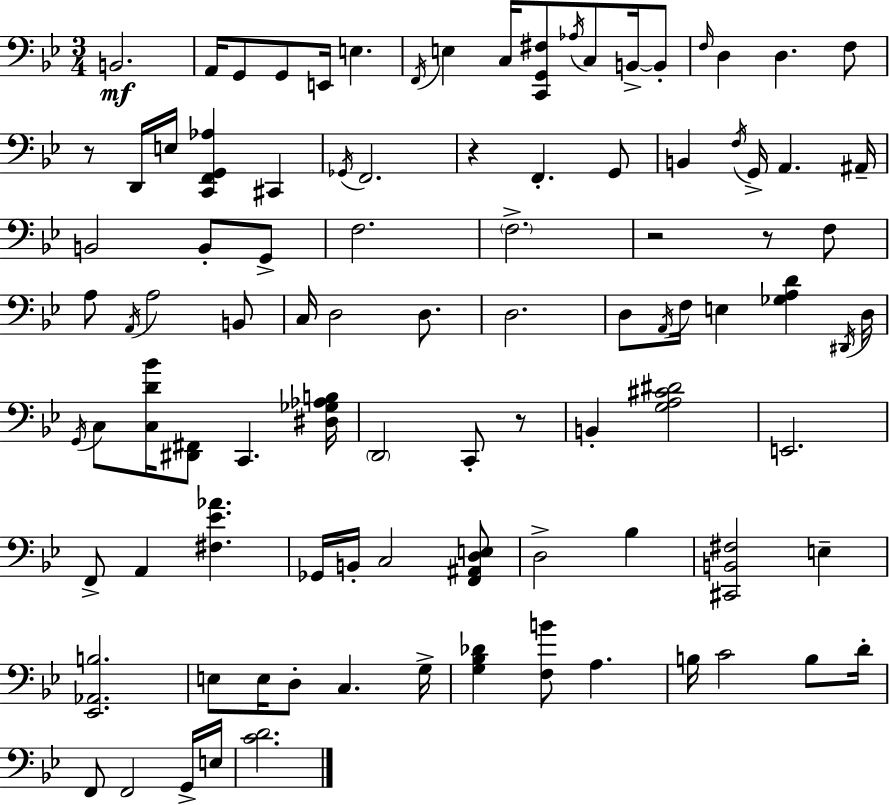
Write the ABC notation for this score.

X:1
T:
M:3/4
L:1/8
K:Gm clef=bass
!mf!=B,,6 | A,,/2 G,, G,, =E,,/2 =E,3 | {/F,,/2} =E,2 C,/2 [C,,G,,^F,] {/_A,/2} C, !accent!=B,,/2- .=B,, | {F,/2} D,2 D,3 F, |
z D,,/2 =E,/2 [C,,F,,G,,_A,]2 ^C,,2 | {/_G,,/2} F,,6 | z2 .F,,3 G,, | =B,,2 {/F,/2} !accent!G,,/2 A,,3 !tenuto!^A,,/2 |
=B,,4 .=B,, !accent!G,, | F,6 | !accent!F,6 | z4 z F, |
A, {/A,,/2} A,4 =B,, | C,/2 D,4 D,3/2 | D,6 | D, {/A,,/2} F,/2 =E,2 [_G,A,D]2 {/^D,,/2} =D,/2 |
{/G,,/2} C, [C,DB]/2 [^D,,^F,,] C,,3 [^D,_G,_A,=B,]/2 | D,,4 .C,, z | .=B,,2 [G,A,^C^D]4 | =E,,6 |
!accent!F,, A,,2 [^F,E_A]3 | _G,,/2 .=B,,/2 C,4 [F,,^A,,D,=E,] | !accent!D,4 B,2 | [^C,,=B,,^F,]4 !tenuto!=E,2 |
[E,,_A,,=B,]6 | =E, =E,/2 .D, C,3 !accent!G,/2 | [G,B,_D]2 [F,=B] A,3 | =B,/2 C4 =B, .D/2 |
F,, F,,4 !accent!G,,/2 =E,/2 | [CD]6 |]